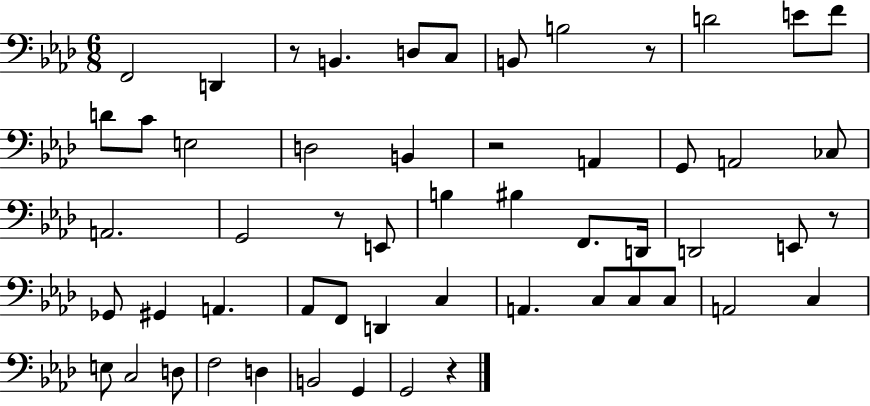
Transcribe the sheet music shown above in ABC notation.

X:1
T:
M:6/8
L:1/8
K:Ab clef=bass
F,,4 =D,,2 | z =B,,3 =D, C, | =B,, =B,4 z | =D4 =E F |
=D C =E,4 | =D,4 =B,,2 | z4 =A,,2 | G,, =A,,4 _C, |
=A,,6 | G,,4 z =E,, | =B,2 ^B,2 F,,3/2 =D,,/2 | =D,,4 =E,, z |
_G,, ^G,,2 =A,,3 | A,, F,, =D,,2 C,2 | =A,,3 C, C, C, | =A,,4 C,2 |
=E, C,4 =D, | F,4 =D,2 | =B,,4 G,,2 | G,,4 z2 |]